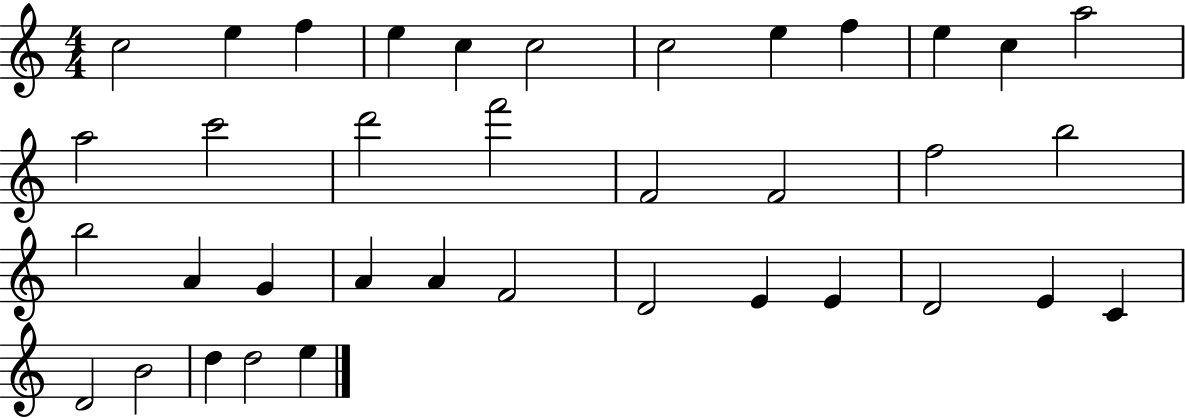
C5/h E5/q F5/q E5/q C5/q C5/h C5/h E5/q F5/q E5/q C5/q A5/h A5/h C6/h D6/h F6/h F4/h F4/h F5/h B5/h B5/h A4/q G4/q A4/q A4/q F4/h D4/h E4/q E4/q D4/h E4/q C4/q D4/h B4/h D5/q D5/h E5/q